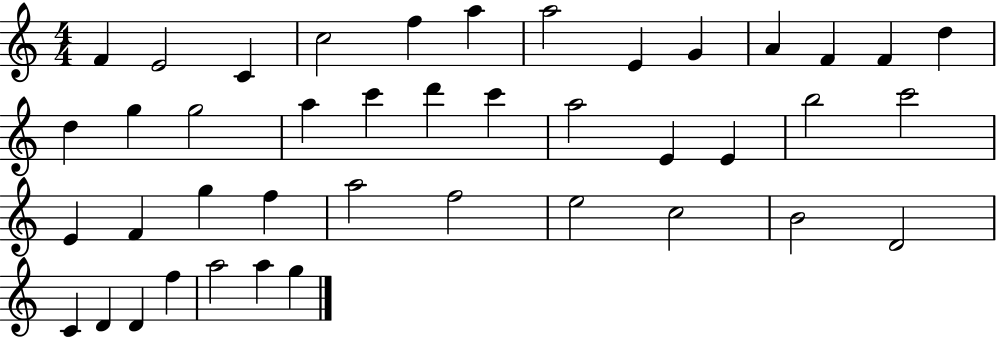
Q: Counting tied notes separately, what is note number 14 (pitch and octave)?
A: D5